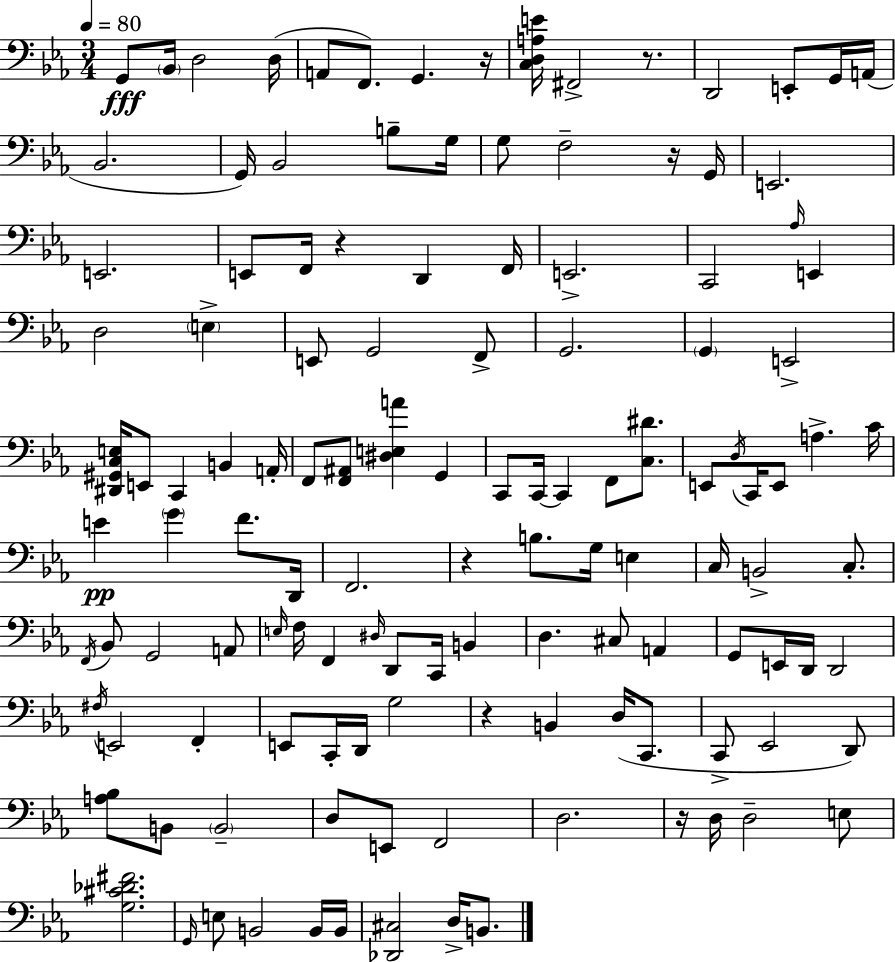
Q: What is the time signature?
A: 3/4